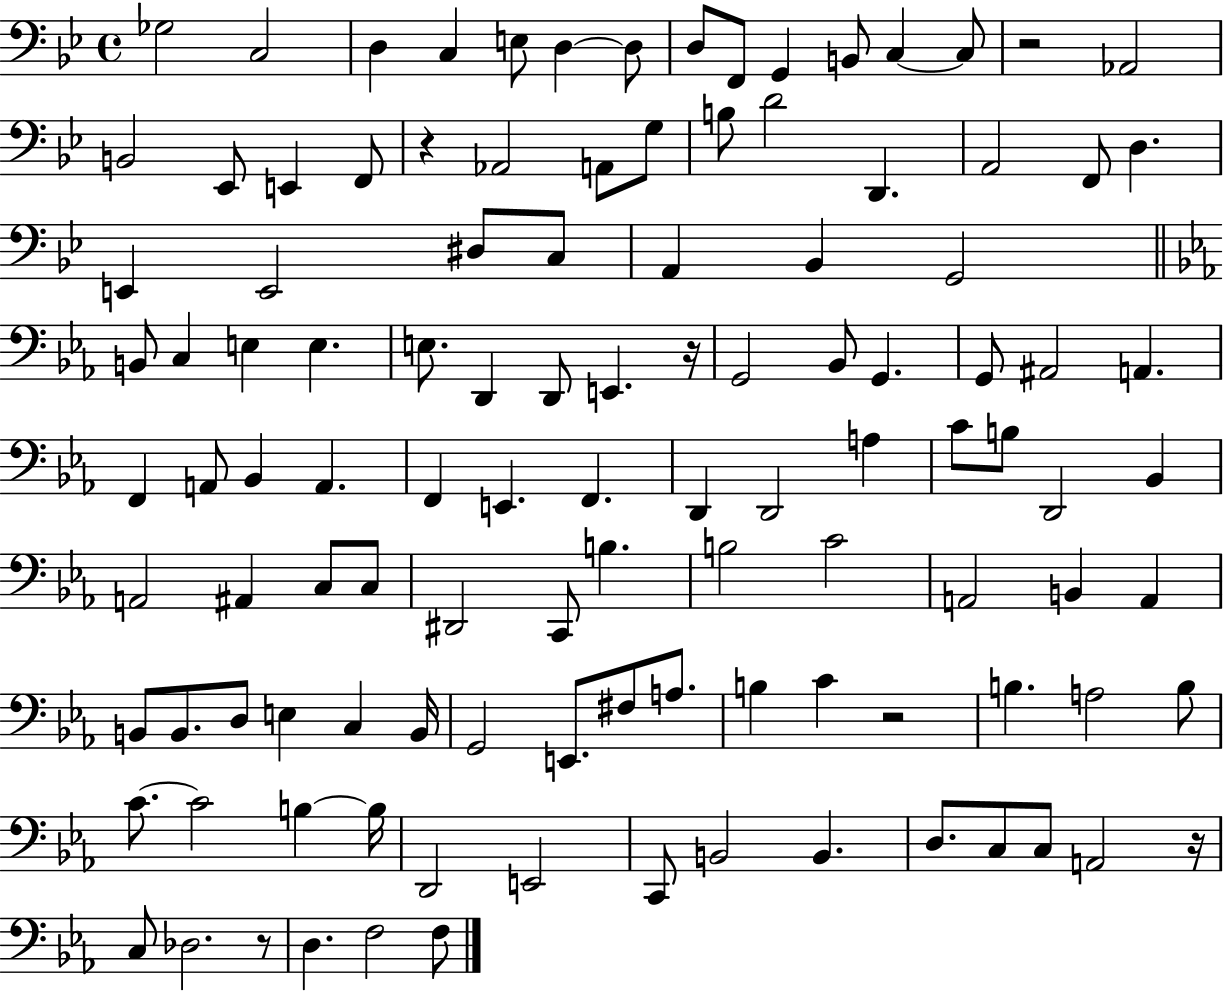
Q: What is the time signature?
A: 4/4